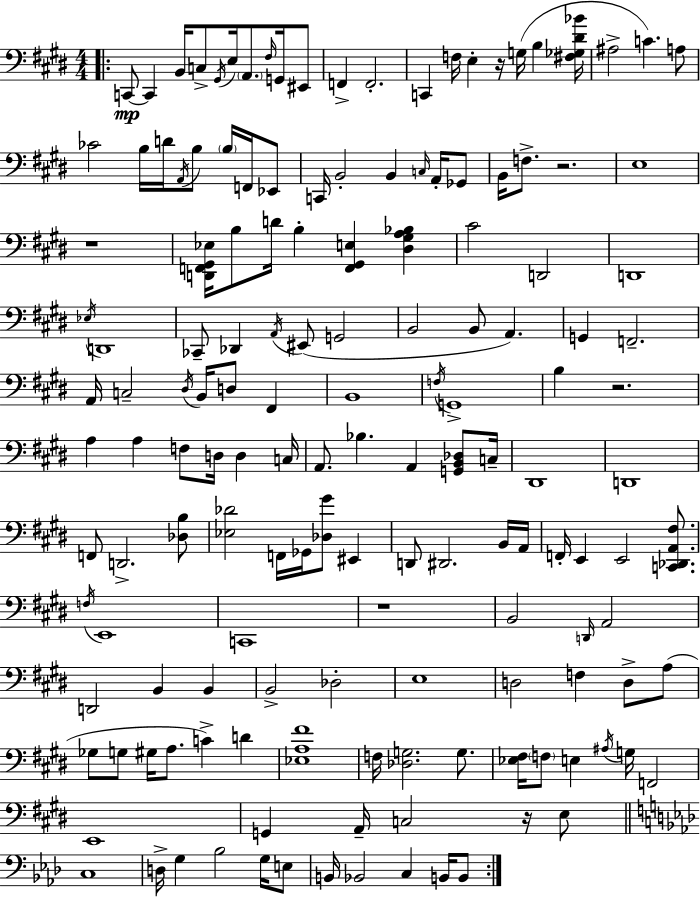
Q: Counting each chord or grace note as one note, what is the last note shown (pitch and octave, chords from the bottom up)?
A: B2